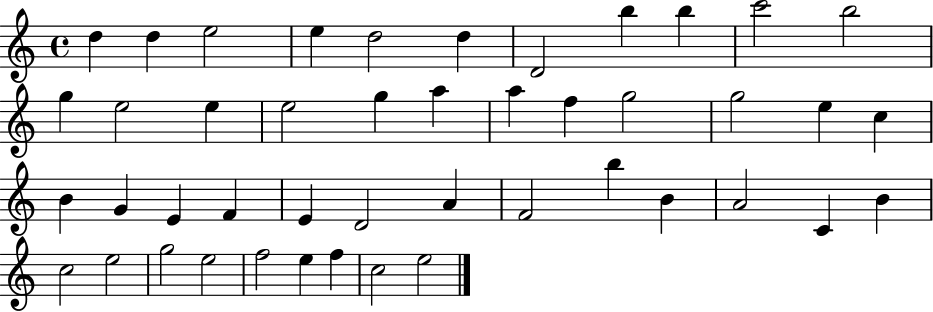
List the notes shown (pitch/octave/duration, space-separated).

D5/q D5/q E5/h E5/q D5/h D5/q D4/h B5/q B5/q C6/h B5/h G5/q E5/h E5/q E5/h G5/q A5/q A5/q F5/q G5/h G5/h E5/q C5/q B4/q G4/q E4/q F4/q E4/q D4/h A4/q F4/h B5/q B4/q A4/h C4/q B4/q C5/h E5/h G5/h E5/h F5/h E5/q F5/q C5/h E5/h